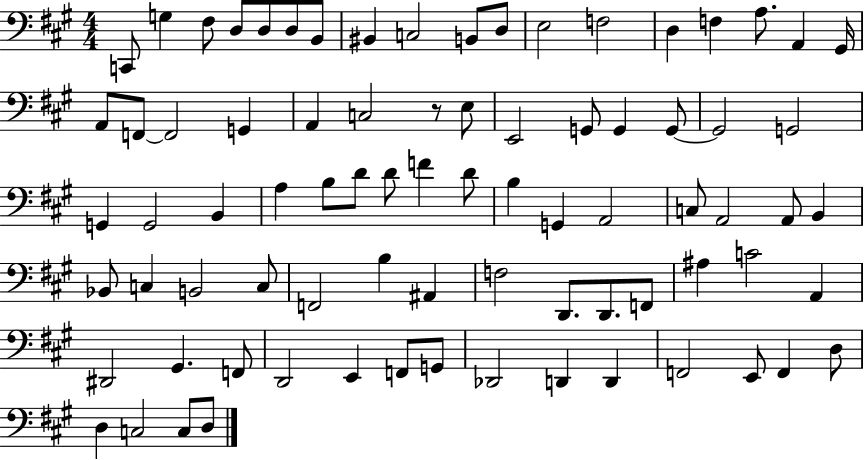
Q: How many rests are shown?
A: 1